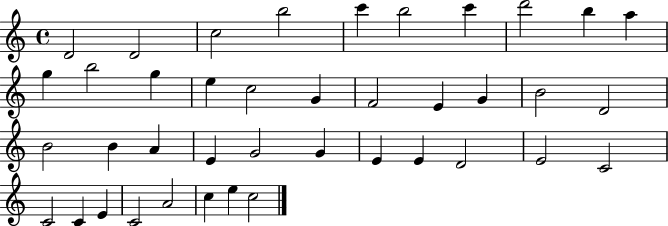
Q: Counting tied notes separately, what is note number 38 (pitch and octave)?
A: C5